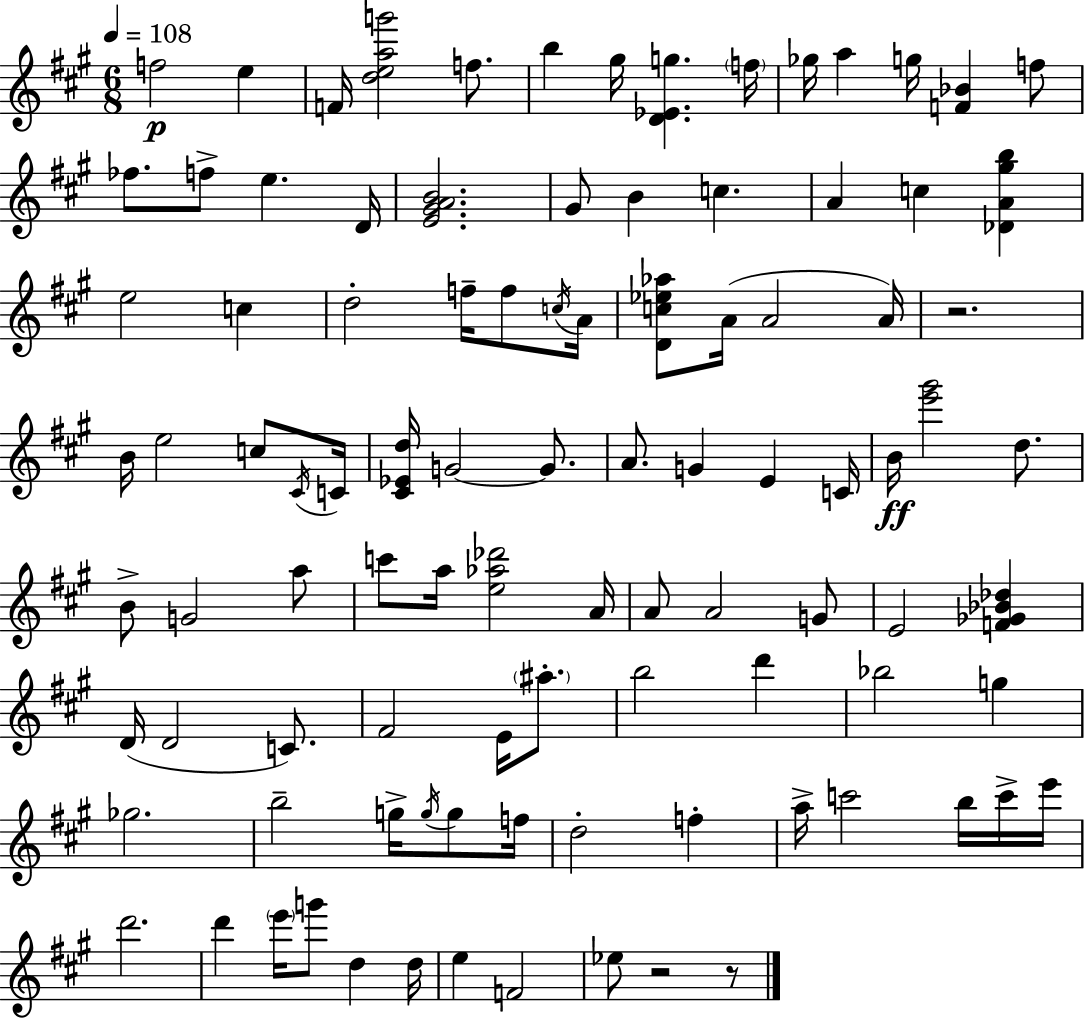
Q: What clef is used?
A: treble